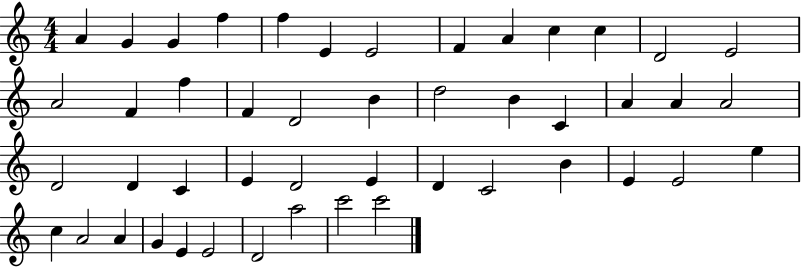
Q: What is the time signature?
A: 4/4